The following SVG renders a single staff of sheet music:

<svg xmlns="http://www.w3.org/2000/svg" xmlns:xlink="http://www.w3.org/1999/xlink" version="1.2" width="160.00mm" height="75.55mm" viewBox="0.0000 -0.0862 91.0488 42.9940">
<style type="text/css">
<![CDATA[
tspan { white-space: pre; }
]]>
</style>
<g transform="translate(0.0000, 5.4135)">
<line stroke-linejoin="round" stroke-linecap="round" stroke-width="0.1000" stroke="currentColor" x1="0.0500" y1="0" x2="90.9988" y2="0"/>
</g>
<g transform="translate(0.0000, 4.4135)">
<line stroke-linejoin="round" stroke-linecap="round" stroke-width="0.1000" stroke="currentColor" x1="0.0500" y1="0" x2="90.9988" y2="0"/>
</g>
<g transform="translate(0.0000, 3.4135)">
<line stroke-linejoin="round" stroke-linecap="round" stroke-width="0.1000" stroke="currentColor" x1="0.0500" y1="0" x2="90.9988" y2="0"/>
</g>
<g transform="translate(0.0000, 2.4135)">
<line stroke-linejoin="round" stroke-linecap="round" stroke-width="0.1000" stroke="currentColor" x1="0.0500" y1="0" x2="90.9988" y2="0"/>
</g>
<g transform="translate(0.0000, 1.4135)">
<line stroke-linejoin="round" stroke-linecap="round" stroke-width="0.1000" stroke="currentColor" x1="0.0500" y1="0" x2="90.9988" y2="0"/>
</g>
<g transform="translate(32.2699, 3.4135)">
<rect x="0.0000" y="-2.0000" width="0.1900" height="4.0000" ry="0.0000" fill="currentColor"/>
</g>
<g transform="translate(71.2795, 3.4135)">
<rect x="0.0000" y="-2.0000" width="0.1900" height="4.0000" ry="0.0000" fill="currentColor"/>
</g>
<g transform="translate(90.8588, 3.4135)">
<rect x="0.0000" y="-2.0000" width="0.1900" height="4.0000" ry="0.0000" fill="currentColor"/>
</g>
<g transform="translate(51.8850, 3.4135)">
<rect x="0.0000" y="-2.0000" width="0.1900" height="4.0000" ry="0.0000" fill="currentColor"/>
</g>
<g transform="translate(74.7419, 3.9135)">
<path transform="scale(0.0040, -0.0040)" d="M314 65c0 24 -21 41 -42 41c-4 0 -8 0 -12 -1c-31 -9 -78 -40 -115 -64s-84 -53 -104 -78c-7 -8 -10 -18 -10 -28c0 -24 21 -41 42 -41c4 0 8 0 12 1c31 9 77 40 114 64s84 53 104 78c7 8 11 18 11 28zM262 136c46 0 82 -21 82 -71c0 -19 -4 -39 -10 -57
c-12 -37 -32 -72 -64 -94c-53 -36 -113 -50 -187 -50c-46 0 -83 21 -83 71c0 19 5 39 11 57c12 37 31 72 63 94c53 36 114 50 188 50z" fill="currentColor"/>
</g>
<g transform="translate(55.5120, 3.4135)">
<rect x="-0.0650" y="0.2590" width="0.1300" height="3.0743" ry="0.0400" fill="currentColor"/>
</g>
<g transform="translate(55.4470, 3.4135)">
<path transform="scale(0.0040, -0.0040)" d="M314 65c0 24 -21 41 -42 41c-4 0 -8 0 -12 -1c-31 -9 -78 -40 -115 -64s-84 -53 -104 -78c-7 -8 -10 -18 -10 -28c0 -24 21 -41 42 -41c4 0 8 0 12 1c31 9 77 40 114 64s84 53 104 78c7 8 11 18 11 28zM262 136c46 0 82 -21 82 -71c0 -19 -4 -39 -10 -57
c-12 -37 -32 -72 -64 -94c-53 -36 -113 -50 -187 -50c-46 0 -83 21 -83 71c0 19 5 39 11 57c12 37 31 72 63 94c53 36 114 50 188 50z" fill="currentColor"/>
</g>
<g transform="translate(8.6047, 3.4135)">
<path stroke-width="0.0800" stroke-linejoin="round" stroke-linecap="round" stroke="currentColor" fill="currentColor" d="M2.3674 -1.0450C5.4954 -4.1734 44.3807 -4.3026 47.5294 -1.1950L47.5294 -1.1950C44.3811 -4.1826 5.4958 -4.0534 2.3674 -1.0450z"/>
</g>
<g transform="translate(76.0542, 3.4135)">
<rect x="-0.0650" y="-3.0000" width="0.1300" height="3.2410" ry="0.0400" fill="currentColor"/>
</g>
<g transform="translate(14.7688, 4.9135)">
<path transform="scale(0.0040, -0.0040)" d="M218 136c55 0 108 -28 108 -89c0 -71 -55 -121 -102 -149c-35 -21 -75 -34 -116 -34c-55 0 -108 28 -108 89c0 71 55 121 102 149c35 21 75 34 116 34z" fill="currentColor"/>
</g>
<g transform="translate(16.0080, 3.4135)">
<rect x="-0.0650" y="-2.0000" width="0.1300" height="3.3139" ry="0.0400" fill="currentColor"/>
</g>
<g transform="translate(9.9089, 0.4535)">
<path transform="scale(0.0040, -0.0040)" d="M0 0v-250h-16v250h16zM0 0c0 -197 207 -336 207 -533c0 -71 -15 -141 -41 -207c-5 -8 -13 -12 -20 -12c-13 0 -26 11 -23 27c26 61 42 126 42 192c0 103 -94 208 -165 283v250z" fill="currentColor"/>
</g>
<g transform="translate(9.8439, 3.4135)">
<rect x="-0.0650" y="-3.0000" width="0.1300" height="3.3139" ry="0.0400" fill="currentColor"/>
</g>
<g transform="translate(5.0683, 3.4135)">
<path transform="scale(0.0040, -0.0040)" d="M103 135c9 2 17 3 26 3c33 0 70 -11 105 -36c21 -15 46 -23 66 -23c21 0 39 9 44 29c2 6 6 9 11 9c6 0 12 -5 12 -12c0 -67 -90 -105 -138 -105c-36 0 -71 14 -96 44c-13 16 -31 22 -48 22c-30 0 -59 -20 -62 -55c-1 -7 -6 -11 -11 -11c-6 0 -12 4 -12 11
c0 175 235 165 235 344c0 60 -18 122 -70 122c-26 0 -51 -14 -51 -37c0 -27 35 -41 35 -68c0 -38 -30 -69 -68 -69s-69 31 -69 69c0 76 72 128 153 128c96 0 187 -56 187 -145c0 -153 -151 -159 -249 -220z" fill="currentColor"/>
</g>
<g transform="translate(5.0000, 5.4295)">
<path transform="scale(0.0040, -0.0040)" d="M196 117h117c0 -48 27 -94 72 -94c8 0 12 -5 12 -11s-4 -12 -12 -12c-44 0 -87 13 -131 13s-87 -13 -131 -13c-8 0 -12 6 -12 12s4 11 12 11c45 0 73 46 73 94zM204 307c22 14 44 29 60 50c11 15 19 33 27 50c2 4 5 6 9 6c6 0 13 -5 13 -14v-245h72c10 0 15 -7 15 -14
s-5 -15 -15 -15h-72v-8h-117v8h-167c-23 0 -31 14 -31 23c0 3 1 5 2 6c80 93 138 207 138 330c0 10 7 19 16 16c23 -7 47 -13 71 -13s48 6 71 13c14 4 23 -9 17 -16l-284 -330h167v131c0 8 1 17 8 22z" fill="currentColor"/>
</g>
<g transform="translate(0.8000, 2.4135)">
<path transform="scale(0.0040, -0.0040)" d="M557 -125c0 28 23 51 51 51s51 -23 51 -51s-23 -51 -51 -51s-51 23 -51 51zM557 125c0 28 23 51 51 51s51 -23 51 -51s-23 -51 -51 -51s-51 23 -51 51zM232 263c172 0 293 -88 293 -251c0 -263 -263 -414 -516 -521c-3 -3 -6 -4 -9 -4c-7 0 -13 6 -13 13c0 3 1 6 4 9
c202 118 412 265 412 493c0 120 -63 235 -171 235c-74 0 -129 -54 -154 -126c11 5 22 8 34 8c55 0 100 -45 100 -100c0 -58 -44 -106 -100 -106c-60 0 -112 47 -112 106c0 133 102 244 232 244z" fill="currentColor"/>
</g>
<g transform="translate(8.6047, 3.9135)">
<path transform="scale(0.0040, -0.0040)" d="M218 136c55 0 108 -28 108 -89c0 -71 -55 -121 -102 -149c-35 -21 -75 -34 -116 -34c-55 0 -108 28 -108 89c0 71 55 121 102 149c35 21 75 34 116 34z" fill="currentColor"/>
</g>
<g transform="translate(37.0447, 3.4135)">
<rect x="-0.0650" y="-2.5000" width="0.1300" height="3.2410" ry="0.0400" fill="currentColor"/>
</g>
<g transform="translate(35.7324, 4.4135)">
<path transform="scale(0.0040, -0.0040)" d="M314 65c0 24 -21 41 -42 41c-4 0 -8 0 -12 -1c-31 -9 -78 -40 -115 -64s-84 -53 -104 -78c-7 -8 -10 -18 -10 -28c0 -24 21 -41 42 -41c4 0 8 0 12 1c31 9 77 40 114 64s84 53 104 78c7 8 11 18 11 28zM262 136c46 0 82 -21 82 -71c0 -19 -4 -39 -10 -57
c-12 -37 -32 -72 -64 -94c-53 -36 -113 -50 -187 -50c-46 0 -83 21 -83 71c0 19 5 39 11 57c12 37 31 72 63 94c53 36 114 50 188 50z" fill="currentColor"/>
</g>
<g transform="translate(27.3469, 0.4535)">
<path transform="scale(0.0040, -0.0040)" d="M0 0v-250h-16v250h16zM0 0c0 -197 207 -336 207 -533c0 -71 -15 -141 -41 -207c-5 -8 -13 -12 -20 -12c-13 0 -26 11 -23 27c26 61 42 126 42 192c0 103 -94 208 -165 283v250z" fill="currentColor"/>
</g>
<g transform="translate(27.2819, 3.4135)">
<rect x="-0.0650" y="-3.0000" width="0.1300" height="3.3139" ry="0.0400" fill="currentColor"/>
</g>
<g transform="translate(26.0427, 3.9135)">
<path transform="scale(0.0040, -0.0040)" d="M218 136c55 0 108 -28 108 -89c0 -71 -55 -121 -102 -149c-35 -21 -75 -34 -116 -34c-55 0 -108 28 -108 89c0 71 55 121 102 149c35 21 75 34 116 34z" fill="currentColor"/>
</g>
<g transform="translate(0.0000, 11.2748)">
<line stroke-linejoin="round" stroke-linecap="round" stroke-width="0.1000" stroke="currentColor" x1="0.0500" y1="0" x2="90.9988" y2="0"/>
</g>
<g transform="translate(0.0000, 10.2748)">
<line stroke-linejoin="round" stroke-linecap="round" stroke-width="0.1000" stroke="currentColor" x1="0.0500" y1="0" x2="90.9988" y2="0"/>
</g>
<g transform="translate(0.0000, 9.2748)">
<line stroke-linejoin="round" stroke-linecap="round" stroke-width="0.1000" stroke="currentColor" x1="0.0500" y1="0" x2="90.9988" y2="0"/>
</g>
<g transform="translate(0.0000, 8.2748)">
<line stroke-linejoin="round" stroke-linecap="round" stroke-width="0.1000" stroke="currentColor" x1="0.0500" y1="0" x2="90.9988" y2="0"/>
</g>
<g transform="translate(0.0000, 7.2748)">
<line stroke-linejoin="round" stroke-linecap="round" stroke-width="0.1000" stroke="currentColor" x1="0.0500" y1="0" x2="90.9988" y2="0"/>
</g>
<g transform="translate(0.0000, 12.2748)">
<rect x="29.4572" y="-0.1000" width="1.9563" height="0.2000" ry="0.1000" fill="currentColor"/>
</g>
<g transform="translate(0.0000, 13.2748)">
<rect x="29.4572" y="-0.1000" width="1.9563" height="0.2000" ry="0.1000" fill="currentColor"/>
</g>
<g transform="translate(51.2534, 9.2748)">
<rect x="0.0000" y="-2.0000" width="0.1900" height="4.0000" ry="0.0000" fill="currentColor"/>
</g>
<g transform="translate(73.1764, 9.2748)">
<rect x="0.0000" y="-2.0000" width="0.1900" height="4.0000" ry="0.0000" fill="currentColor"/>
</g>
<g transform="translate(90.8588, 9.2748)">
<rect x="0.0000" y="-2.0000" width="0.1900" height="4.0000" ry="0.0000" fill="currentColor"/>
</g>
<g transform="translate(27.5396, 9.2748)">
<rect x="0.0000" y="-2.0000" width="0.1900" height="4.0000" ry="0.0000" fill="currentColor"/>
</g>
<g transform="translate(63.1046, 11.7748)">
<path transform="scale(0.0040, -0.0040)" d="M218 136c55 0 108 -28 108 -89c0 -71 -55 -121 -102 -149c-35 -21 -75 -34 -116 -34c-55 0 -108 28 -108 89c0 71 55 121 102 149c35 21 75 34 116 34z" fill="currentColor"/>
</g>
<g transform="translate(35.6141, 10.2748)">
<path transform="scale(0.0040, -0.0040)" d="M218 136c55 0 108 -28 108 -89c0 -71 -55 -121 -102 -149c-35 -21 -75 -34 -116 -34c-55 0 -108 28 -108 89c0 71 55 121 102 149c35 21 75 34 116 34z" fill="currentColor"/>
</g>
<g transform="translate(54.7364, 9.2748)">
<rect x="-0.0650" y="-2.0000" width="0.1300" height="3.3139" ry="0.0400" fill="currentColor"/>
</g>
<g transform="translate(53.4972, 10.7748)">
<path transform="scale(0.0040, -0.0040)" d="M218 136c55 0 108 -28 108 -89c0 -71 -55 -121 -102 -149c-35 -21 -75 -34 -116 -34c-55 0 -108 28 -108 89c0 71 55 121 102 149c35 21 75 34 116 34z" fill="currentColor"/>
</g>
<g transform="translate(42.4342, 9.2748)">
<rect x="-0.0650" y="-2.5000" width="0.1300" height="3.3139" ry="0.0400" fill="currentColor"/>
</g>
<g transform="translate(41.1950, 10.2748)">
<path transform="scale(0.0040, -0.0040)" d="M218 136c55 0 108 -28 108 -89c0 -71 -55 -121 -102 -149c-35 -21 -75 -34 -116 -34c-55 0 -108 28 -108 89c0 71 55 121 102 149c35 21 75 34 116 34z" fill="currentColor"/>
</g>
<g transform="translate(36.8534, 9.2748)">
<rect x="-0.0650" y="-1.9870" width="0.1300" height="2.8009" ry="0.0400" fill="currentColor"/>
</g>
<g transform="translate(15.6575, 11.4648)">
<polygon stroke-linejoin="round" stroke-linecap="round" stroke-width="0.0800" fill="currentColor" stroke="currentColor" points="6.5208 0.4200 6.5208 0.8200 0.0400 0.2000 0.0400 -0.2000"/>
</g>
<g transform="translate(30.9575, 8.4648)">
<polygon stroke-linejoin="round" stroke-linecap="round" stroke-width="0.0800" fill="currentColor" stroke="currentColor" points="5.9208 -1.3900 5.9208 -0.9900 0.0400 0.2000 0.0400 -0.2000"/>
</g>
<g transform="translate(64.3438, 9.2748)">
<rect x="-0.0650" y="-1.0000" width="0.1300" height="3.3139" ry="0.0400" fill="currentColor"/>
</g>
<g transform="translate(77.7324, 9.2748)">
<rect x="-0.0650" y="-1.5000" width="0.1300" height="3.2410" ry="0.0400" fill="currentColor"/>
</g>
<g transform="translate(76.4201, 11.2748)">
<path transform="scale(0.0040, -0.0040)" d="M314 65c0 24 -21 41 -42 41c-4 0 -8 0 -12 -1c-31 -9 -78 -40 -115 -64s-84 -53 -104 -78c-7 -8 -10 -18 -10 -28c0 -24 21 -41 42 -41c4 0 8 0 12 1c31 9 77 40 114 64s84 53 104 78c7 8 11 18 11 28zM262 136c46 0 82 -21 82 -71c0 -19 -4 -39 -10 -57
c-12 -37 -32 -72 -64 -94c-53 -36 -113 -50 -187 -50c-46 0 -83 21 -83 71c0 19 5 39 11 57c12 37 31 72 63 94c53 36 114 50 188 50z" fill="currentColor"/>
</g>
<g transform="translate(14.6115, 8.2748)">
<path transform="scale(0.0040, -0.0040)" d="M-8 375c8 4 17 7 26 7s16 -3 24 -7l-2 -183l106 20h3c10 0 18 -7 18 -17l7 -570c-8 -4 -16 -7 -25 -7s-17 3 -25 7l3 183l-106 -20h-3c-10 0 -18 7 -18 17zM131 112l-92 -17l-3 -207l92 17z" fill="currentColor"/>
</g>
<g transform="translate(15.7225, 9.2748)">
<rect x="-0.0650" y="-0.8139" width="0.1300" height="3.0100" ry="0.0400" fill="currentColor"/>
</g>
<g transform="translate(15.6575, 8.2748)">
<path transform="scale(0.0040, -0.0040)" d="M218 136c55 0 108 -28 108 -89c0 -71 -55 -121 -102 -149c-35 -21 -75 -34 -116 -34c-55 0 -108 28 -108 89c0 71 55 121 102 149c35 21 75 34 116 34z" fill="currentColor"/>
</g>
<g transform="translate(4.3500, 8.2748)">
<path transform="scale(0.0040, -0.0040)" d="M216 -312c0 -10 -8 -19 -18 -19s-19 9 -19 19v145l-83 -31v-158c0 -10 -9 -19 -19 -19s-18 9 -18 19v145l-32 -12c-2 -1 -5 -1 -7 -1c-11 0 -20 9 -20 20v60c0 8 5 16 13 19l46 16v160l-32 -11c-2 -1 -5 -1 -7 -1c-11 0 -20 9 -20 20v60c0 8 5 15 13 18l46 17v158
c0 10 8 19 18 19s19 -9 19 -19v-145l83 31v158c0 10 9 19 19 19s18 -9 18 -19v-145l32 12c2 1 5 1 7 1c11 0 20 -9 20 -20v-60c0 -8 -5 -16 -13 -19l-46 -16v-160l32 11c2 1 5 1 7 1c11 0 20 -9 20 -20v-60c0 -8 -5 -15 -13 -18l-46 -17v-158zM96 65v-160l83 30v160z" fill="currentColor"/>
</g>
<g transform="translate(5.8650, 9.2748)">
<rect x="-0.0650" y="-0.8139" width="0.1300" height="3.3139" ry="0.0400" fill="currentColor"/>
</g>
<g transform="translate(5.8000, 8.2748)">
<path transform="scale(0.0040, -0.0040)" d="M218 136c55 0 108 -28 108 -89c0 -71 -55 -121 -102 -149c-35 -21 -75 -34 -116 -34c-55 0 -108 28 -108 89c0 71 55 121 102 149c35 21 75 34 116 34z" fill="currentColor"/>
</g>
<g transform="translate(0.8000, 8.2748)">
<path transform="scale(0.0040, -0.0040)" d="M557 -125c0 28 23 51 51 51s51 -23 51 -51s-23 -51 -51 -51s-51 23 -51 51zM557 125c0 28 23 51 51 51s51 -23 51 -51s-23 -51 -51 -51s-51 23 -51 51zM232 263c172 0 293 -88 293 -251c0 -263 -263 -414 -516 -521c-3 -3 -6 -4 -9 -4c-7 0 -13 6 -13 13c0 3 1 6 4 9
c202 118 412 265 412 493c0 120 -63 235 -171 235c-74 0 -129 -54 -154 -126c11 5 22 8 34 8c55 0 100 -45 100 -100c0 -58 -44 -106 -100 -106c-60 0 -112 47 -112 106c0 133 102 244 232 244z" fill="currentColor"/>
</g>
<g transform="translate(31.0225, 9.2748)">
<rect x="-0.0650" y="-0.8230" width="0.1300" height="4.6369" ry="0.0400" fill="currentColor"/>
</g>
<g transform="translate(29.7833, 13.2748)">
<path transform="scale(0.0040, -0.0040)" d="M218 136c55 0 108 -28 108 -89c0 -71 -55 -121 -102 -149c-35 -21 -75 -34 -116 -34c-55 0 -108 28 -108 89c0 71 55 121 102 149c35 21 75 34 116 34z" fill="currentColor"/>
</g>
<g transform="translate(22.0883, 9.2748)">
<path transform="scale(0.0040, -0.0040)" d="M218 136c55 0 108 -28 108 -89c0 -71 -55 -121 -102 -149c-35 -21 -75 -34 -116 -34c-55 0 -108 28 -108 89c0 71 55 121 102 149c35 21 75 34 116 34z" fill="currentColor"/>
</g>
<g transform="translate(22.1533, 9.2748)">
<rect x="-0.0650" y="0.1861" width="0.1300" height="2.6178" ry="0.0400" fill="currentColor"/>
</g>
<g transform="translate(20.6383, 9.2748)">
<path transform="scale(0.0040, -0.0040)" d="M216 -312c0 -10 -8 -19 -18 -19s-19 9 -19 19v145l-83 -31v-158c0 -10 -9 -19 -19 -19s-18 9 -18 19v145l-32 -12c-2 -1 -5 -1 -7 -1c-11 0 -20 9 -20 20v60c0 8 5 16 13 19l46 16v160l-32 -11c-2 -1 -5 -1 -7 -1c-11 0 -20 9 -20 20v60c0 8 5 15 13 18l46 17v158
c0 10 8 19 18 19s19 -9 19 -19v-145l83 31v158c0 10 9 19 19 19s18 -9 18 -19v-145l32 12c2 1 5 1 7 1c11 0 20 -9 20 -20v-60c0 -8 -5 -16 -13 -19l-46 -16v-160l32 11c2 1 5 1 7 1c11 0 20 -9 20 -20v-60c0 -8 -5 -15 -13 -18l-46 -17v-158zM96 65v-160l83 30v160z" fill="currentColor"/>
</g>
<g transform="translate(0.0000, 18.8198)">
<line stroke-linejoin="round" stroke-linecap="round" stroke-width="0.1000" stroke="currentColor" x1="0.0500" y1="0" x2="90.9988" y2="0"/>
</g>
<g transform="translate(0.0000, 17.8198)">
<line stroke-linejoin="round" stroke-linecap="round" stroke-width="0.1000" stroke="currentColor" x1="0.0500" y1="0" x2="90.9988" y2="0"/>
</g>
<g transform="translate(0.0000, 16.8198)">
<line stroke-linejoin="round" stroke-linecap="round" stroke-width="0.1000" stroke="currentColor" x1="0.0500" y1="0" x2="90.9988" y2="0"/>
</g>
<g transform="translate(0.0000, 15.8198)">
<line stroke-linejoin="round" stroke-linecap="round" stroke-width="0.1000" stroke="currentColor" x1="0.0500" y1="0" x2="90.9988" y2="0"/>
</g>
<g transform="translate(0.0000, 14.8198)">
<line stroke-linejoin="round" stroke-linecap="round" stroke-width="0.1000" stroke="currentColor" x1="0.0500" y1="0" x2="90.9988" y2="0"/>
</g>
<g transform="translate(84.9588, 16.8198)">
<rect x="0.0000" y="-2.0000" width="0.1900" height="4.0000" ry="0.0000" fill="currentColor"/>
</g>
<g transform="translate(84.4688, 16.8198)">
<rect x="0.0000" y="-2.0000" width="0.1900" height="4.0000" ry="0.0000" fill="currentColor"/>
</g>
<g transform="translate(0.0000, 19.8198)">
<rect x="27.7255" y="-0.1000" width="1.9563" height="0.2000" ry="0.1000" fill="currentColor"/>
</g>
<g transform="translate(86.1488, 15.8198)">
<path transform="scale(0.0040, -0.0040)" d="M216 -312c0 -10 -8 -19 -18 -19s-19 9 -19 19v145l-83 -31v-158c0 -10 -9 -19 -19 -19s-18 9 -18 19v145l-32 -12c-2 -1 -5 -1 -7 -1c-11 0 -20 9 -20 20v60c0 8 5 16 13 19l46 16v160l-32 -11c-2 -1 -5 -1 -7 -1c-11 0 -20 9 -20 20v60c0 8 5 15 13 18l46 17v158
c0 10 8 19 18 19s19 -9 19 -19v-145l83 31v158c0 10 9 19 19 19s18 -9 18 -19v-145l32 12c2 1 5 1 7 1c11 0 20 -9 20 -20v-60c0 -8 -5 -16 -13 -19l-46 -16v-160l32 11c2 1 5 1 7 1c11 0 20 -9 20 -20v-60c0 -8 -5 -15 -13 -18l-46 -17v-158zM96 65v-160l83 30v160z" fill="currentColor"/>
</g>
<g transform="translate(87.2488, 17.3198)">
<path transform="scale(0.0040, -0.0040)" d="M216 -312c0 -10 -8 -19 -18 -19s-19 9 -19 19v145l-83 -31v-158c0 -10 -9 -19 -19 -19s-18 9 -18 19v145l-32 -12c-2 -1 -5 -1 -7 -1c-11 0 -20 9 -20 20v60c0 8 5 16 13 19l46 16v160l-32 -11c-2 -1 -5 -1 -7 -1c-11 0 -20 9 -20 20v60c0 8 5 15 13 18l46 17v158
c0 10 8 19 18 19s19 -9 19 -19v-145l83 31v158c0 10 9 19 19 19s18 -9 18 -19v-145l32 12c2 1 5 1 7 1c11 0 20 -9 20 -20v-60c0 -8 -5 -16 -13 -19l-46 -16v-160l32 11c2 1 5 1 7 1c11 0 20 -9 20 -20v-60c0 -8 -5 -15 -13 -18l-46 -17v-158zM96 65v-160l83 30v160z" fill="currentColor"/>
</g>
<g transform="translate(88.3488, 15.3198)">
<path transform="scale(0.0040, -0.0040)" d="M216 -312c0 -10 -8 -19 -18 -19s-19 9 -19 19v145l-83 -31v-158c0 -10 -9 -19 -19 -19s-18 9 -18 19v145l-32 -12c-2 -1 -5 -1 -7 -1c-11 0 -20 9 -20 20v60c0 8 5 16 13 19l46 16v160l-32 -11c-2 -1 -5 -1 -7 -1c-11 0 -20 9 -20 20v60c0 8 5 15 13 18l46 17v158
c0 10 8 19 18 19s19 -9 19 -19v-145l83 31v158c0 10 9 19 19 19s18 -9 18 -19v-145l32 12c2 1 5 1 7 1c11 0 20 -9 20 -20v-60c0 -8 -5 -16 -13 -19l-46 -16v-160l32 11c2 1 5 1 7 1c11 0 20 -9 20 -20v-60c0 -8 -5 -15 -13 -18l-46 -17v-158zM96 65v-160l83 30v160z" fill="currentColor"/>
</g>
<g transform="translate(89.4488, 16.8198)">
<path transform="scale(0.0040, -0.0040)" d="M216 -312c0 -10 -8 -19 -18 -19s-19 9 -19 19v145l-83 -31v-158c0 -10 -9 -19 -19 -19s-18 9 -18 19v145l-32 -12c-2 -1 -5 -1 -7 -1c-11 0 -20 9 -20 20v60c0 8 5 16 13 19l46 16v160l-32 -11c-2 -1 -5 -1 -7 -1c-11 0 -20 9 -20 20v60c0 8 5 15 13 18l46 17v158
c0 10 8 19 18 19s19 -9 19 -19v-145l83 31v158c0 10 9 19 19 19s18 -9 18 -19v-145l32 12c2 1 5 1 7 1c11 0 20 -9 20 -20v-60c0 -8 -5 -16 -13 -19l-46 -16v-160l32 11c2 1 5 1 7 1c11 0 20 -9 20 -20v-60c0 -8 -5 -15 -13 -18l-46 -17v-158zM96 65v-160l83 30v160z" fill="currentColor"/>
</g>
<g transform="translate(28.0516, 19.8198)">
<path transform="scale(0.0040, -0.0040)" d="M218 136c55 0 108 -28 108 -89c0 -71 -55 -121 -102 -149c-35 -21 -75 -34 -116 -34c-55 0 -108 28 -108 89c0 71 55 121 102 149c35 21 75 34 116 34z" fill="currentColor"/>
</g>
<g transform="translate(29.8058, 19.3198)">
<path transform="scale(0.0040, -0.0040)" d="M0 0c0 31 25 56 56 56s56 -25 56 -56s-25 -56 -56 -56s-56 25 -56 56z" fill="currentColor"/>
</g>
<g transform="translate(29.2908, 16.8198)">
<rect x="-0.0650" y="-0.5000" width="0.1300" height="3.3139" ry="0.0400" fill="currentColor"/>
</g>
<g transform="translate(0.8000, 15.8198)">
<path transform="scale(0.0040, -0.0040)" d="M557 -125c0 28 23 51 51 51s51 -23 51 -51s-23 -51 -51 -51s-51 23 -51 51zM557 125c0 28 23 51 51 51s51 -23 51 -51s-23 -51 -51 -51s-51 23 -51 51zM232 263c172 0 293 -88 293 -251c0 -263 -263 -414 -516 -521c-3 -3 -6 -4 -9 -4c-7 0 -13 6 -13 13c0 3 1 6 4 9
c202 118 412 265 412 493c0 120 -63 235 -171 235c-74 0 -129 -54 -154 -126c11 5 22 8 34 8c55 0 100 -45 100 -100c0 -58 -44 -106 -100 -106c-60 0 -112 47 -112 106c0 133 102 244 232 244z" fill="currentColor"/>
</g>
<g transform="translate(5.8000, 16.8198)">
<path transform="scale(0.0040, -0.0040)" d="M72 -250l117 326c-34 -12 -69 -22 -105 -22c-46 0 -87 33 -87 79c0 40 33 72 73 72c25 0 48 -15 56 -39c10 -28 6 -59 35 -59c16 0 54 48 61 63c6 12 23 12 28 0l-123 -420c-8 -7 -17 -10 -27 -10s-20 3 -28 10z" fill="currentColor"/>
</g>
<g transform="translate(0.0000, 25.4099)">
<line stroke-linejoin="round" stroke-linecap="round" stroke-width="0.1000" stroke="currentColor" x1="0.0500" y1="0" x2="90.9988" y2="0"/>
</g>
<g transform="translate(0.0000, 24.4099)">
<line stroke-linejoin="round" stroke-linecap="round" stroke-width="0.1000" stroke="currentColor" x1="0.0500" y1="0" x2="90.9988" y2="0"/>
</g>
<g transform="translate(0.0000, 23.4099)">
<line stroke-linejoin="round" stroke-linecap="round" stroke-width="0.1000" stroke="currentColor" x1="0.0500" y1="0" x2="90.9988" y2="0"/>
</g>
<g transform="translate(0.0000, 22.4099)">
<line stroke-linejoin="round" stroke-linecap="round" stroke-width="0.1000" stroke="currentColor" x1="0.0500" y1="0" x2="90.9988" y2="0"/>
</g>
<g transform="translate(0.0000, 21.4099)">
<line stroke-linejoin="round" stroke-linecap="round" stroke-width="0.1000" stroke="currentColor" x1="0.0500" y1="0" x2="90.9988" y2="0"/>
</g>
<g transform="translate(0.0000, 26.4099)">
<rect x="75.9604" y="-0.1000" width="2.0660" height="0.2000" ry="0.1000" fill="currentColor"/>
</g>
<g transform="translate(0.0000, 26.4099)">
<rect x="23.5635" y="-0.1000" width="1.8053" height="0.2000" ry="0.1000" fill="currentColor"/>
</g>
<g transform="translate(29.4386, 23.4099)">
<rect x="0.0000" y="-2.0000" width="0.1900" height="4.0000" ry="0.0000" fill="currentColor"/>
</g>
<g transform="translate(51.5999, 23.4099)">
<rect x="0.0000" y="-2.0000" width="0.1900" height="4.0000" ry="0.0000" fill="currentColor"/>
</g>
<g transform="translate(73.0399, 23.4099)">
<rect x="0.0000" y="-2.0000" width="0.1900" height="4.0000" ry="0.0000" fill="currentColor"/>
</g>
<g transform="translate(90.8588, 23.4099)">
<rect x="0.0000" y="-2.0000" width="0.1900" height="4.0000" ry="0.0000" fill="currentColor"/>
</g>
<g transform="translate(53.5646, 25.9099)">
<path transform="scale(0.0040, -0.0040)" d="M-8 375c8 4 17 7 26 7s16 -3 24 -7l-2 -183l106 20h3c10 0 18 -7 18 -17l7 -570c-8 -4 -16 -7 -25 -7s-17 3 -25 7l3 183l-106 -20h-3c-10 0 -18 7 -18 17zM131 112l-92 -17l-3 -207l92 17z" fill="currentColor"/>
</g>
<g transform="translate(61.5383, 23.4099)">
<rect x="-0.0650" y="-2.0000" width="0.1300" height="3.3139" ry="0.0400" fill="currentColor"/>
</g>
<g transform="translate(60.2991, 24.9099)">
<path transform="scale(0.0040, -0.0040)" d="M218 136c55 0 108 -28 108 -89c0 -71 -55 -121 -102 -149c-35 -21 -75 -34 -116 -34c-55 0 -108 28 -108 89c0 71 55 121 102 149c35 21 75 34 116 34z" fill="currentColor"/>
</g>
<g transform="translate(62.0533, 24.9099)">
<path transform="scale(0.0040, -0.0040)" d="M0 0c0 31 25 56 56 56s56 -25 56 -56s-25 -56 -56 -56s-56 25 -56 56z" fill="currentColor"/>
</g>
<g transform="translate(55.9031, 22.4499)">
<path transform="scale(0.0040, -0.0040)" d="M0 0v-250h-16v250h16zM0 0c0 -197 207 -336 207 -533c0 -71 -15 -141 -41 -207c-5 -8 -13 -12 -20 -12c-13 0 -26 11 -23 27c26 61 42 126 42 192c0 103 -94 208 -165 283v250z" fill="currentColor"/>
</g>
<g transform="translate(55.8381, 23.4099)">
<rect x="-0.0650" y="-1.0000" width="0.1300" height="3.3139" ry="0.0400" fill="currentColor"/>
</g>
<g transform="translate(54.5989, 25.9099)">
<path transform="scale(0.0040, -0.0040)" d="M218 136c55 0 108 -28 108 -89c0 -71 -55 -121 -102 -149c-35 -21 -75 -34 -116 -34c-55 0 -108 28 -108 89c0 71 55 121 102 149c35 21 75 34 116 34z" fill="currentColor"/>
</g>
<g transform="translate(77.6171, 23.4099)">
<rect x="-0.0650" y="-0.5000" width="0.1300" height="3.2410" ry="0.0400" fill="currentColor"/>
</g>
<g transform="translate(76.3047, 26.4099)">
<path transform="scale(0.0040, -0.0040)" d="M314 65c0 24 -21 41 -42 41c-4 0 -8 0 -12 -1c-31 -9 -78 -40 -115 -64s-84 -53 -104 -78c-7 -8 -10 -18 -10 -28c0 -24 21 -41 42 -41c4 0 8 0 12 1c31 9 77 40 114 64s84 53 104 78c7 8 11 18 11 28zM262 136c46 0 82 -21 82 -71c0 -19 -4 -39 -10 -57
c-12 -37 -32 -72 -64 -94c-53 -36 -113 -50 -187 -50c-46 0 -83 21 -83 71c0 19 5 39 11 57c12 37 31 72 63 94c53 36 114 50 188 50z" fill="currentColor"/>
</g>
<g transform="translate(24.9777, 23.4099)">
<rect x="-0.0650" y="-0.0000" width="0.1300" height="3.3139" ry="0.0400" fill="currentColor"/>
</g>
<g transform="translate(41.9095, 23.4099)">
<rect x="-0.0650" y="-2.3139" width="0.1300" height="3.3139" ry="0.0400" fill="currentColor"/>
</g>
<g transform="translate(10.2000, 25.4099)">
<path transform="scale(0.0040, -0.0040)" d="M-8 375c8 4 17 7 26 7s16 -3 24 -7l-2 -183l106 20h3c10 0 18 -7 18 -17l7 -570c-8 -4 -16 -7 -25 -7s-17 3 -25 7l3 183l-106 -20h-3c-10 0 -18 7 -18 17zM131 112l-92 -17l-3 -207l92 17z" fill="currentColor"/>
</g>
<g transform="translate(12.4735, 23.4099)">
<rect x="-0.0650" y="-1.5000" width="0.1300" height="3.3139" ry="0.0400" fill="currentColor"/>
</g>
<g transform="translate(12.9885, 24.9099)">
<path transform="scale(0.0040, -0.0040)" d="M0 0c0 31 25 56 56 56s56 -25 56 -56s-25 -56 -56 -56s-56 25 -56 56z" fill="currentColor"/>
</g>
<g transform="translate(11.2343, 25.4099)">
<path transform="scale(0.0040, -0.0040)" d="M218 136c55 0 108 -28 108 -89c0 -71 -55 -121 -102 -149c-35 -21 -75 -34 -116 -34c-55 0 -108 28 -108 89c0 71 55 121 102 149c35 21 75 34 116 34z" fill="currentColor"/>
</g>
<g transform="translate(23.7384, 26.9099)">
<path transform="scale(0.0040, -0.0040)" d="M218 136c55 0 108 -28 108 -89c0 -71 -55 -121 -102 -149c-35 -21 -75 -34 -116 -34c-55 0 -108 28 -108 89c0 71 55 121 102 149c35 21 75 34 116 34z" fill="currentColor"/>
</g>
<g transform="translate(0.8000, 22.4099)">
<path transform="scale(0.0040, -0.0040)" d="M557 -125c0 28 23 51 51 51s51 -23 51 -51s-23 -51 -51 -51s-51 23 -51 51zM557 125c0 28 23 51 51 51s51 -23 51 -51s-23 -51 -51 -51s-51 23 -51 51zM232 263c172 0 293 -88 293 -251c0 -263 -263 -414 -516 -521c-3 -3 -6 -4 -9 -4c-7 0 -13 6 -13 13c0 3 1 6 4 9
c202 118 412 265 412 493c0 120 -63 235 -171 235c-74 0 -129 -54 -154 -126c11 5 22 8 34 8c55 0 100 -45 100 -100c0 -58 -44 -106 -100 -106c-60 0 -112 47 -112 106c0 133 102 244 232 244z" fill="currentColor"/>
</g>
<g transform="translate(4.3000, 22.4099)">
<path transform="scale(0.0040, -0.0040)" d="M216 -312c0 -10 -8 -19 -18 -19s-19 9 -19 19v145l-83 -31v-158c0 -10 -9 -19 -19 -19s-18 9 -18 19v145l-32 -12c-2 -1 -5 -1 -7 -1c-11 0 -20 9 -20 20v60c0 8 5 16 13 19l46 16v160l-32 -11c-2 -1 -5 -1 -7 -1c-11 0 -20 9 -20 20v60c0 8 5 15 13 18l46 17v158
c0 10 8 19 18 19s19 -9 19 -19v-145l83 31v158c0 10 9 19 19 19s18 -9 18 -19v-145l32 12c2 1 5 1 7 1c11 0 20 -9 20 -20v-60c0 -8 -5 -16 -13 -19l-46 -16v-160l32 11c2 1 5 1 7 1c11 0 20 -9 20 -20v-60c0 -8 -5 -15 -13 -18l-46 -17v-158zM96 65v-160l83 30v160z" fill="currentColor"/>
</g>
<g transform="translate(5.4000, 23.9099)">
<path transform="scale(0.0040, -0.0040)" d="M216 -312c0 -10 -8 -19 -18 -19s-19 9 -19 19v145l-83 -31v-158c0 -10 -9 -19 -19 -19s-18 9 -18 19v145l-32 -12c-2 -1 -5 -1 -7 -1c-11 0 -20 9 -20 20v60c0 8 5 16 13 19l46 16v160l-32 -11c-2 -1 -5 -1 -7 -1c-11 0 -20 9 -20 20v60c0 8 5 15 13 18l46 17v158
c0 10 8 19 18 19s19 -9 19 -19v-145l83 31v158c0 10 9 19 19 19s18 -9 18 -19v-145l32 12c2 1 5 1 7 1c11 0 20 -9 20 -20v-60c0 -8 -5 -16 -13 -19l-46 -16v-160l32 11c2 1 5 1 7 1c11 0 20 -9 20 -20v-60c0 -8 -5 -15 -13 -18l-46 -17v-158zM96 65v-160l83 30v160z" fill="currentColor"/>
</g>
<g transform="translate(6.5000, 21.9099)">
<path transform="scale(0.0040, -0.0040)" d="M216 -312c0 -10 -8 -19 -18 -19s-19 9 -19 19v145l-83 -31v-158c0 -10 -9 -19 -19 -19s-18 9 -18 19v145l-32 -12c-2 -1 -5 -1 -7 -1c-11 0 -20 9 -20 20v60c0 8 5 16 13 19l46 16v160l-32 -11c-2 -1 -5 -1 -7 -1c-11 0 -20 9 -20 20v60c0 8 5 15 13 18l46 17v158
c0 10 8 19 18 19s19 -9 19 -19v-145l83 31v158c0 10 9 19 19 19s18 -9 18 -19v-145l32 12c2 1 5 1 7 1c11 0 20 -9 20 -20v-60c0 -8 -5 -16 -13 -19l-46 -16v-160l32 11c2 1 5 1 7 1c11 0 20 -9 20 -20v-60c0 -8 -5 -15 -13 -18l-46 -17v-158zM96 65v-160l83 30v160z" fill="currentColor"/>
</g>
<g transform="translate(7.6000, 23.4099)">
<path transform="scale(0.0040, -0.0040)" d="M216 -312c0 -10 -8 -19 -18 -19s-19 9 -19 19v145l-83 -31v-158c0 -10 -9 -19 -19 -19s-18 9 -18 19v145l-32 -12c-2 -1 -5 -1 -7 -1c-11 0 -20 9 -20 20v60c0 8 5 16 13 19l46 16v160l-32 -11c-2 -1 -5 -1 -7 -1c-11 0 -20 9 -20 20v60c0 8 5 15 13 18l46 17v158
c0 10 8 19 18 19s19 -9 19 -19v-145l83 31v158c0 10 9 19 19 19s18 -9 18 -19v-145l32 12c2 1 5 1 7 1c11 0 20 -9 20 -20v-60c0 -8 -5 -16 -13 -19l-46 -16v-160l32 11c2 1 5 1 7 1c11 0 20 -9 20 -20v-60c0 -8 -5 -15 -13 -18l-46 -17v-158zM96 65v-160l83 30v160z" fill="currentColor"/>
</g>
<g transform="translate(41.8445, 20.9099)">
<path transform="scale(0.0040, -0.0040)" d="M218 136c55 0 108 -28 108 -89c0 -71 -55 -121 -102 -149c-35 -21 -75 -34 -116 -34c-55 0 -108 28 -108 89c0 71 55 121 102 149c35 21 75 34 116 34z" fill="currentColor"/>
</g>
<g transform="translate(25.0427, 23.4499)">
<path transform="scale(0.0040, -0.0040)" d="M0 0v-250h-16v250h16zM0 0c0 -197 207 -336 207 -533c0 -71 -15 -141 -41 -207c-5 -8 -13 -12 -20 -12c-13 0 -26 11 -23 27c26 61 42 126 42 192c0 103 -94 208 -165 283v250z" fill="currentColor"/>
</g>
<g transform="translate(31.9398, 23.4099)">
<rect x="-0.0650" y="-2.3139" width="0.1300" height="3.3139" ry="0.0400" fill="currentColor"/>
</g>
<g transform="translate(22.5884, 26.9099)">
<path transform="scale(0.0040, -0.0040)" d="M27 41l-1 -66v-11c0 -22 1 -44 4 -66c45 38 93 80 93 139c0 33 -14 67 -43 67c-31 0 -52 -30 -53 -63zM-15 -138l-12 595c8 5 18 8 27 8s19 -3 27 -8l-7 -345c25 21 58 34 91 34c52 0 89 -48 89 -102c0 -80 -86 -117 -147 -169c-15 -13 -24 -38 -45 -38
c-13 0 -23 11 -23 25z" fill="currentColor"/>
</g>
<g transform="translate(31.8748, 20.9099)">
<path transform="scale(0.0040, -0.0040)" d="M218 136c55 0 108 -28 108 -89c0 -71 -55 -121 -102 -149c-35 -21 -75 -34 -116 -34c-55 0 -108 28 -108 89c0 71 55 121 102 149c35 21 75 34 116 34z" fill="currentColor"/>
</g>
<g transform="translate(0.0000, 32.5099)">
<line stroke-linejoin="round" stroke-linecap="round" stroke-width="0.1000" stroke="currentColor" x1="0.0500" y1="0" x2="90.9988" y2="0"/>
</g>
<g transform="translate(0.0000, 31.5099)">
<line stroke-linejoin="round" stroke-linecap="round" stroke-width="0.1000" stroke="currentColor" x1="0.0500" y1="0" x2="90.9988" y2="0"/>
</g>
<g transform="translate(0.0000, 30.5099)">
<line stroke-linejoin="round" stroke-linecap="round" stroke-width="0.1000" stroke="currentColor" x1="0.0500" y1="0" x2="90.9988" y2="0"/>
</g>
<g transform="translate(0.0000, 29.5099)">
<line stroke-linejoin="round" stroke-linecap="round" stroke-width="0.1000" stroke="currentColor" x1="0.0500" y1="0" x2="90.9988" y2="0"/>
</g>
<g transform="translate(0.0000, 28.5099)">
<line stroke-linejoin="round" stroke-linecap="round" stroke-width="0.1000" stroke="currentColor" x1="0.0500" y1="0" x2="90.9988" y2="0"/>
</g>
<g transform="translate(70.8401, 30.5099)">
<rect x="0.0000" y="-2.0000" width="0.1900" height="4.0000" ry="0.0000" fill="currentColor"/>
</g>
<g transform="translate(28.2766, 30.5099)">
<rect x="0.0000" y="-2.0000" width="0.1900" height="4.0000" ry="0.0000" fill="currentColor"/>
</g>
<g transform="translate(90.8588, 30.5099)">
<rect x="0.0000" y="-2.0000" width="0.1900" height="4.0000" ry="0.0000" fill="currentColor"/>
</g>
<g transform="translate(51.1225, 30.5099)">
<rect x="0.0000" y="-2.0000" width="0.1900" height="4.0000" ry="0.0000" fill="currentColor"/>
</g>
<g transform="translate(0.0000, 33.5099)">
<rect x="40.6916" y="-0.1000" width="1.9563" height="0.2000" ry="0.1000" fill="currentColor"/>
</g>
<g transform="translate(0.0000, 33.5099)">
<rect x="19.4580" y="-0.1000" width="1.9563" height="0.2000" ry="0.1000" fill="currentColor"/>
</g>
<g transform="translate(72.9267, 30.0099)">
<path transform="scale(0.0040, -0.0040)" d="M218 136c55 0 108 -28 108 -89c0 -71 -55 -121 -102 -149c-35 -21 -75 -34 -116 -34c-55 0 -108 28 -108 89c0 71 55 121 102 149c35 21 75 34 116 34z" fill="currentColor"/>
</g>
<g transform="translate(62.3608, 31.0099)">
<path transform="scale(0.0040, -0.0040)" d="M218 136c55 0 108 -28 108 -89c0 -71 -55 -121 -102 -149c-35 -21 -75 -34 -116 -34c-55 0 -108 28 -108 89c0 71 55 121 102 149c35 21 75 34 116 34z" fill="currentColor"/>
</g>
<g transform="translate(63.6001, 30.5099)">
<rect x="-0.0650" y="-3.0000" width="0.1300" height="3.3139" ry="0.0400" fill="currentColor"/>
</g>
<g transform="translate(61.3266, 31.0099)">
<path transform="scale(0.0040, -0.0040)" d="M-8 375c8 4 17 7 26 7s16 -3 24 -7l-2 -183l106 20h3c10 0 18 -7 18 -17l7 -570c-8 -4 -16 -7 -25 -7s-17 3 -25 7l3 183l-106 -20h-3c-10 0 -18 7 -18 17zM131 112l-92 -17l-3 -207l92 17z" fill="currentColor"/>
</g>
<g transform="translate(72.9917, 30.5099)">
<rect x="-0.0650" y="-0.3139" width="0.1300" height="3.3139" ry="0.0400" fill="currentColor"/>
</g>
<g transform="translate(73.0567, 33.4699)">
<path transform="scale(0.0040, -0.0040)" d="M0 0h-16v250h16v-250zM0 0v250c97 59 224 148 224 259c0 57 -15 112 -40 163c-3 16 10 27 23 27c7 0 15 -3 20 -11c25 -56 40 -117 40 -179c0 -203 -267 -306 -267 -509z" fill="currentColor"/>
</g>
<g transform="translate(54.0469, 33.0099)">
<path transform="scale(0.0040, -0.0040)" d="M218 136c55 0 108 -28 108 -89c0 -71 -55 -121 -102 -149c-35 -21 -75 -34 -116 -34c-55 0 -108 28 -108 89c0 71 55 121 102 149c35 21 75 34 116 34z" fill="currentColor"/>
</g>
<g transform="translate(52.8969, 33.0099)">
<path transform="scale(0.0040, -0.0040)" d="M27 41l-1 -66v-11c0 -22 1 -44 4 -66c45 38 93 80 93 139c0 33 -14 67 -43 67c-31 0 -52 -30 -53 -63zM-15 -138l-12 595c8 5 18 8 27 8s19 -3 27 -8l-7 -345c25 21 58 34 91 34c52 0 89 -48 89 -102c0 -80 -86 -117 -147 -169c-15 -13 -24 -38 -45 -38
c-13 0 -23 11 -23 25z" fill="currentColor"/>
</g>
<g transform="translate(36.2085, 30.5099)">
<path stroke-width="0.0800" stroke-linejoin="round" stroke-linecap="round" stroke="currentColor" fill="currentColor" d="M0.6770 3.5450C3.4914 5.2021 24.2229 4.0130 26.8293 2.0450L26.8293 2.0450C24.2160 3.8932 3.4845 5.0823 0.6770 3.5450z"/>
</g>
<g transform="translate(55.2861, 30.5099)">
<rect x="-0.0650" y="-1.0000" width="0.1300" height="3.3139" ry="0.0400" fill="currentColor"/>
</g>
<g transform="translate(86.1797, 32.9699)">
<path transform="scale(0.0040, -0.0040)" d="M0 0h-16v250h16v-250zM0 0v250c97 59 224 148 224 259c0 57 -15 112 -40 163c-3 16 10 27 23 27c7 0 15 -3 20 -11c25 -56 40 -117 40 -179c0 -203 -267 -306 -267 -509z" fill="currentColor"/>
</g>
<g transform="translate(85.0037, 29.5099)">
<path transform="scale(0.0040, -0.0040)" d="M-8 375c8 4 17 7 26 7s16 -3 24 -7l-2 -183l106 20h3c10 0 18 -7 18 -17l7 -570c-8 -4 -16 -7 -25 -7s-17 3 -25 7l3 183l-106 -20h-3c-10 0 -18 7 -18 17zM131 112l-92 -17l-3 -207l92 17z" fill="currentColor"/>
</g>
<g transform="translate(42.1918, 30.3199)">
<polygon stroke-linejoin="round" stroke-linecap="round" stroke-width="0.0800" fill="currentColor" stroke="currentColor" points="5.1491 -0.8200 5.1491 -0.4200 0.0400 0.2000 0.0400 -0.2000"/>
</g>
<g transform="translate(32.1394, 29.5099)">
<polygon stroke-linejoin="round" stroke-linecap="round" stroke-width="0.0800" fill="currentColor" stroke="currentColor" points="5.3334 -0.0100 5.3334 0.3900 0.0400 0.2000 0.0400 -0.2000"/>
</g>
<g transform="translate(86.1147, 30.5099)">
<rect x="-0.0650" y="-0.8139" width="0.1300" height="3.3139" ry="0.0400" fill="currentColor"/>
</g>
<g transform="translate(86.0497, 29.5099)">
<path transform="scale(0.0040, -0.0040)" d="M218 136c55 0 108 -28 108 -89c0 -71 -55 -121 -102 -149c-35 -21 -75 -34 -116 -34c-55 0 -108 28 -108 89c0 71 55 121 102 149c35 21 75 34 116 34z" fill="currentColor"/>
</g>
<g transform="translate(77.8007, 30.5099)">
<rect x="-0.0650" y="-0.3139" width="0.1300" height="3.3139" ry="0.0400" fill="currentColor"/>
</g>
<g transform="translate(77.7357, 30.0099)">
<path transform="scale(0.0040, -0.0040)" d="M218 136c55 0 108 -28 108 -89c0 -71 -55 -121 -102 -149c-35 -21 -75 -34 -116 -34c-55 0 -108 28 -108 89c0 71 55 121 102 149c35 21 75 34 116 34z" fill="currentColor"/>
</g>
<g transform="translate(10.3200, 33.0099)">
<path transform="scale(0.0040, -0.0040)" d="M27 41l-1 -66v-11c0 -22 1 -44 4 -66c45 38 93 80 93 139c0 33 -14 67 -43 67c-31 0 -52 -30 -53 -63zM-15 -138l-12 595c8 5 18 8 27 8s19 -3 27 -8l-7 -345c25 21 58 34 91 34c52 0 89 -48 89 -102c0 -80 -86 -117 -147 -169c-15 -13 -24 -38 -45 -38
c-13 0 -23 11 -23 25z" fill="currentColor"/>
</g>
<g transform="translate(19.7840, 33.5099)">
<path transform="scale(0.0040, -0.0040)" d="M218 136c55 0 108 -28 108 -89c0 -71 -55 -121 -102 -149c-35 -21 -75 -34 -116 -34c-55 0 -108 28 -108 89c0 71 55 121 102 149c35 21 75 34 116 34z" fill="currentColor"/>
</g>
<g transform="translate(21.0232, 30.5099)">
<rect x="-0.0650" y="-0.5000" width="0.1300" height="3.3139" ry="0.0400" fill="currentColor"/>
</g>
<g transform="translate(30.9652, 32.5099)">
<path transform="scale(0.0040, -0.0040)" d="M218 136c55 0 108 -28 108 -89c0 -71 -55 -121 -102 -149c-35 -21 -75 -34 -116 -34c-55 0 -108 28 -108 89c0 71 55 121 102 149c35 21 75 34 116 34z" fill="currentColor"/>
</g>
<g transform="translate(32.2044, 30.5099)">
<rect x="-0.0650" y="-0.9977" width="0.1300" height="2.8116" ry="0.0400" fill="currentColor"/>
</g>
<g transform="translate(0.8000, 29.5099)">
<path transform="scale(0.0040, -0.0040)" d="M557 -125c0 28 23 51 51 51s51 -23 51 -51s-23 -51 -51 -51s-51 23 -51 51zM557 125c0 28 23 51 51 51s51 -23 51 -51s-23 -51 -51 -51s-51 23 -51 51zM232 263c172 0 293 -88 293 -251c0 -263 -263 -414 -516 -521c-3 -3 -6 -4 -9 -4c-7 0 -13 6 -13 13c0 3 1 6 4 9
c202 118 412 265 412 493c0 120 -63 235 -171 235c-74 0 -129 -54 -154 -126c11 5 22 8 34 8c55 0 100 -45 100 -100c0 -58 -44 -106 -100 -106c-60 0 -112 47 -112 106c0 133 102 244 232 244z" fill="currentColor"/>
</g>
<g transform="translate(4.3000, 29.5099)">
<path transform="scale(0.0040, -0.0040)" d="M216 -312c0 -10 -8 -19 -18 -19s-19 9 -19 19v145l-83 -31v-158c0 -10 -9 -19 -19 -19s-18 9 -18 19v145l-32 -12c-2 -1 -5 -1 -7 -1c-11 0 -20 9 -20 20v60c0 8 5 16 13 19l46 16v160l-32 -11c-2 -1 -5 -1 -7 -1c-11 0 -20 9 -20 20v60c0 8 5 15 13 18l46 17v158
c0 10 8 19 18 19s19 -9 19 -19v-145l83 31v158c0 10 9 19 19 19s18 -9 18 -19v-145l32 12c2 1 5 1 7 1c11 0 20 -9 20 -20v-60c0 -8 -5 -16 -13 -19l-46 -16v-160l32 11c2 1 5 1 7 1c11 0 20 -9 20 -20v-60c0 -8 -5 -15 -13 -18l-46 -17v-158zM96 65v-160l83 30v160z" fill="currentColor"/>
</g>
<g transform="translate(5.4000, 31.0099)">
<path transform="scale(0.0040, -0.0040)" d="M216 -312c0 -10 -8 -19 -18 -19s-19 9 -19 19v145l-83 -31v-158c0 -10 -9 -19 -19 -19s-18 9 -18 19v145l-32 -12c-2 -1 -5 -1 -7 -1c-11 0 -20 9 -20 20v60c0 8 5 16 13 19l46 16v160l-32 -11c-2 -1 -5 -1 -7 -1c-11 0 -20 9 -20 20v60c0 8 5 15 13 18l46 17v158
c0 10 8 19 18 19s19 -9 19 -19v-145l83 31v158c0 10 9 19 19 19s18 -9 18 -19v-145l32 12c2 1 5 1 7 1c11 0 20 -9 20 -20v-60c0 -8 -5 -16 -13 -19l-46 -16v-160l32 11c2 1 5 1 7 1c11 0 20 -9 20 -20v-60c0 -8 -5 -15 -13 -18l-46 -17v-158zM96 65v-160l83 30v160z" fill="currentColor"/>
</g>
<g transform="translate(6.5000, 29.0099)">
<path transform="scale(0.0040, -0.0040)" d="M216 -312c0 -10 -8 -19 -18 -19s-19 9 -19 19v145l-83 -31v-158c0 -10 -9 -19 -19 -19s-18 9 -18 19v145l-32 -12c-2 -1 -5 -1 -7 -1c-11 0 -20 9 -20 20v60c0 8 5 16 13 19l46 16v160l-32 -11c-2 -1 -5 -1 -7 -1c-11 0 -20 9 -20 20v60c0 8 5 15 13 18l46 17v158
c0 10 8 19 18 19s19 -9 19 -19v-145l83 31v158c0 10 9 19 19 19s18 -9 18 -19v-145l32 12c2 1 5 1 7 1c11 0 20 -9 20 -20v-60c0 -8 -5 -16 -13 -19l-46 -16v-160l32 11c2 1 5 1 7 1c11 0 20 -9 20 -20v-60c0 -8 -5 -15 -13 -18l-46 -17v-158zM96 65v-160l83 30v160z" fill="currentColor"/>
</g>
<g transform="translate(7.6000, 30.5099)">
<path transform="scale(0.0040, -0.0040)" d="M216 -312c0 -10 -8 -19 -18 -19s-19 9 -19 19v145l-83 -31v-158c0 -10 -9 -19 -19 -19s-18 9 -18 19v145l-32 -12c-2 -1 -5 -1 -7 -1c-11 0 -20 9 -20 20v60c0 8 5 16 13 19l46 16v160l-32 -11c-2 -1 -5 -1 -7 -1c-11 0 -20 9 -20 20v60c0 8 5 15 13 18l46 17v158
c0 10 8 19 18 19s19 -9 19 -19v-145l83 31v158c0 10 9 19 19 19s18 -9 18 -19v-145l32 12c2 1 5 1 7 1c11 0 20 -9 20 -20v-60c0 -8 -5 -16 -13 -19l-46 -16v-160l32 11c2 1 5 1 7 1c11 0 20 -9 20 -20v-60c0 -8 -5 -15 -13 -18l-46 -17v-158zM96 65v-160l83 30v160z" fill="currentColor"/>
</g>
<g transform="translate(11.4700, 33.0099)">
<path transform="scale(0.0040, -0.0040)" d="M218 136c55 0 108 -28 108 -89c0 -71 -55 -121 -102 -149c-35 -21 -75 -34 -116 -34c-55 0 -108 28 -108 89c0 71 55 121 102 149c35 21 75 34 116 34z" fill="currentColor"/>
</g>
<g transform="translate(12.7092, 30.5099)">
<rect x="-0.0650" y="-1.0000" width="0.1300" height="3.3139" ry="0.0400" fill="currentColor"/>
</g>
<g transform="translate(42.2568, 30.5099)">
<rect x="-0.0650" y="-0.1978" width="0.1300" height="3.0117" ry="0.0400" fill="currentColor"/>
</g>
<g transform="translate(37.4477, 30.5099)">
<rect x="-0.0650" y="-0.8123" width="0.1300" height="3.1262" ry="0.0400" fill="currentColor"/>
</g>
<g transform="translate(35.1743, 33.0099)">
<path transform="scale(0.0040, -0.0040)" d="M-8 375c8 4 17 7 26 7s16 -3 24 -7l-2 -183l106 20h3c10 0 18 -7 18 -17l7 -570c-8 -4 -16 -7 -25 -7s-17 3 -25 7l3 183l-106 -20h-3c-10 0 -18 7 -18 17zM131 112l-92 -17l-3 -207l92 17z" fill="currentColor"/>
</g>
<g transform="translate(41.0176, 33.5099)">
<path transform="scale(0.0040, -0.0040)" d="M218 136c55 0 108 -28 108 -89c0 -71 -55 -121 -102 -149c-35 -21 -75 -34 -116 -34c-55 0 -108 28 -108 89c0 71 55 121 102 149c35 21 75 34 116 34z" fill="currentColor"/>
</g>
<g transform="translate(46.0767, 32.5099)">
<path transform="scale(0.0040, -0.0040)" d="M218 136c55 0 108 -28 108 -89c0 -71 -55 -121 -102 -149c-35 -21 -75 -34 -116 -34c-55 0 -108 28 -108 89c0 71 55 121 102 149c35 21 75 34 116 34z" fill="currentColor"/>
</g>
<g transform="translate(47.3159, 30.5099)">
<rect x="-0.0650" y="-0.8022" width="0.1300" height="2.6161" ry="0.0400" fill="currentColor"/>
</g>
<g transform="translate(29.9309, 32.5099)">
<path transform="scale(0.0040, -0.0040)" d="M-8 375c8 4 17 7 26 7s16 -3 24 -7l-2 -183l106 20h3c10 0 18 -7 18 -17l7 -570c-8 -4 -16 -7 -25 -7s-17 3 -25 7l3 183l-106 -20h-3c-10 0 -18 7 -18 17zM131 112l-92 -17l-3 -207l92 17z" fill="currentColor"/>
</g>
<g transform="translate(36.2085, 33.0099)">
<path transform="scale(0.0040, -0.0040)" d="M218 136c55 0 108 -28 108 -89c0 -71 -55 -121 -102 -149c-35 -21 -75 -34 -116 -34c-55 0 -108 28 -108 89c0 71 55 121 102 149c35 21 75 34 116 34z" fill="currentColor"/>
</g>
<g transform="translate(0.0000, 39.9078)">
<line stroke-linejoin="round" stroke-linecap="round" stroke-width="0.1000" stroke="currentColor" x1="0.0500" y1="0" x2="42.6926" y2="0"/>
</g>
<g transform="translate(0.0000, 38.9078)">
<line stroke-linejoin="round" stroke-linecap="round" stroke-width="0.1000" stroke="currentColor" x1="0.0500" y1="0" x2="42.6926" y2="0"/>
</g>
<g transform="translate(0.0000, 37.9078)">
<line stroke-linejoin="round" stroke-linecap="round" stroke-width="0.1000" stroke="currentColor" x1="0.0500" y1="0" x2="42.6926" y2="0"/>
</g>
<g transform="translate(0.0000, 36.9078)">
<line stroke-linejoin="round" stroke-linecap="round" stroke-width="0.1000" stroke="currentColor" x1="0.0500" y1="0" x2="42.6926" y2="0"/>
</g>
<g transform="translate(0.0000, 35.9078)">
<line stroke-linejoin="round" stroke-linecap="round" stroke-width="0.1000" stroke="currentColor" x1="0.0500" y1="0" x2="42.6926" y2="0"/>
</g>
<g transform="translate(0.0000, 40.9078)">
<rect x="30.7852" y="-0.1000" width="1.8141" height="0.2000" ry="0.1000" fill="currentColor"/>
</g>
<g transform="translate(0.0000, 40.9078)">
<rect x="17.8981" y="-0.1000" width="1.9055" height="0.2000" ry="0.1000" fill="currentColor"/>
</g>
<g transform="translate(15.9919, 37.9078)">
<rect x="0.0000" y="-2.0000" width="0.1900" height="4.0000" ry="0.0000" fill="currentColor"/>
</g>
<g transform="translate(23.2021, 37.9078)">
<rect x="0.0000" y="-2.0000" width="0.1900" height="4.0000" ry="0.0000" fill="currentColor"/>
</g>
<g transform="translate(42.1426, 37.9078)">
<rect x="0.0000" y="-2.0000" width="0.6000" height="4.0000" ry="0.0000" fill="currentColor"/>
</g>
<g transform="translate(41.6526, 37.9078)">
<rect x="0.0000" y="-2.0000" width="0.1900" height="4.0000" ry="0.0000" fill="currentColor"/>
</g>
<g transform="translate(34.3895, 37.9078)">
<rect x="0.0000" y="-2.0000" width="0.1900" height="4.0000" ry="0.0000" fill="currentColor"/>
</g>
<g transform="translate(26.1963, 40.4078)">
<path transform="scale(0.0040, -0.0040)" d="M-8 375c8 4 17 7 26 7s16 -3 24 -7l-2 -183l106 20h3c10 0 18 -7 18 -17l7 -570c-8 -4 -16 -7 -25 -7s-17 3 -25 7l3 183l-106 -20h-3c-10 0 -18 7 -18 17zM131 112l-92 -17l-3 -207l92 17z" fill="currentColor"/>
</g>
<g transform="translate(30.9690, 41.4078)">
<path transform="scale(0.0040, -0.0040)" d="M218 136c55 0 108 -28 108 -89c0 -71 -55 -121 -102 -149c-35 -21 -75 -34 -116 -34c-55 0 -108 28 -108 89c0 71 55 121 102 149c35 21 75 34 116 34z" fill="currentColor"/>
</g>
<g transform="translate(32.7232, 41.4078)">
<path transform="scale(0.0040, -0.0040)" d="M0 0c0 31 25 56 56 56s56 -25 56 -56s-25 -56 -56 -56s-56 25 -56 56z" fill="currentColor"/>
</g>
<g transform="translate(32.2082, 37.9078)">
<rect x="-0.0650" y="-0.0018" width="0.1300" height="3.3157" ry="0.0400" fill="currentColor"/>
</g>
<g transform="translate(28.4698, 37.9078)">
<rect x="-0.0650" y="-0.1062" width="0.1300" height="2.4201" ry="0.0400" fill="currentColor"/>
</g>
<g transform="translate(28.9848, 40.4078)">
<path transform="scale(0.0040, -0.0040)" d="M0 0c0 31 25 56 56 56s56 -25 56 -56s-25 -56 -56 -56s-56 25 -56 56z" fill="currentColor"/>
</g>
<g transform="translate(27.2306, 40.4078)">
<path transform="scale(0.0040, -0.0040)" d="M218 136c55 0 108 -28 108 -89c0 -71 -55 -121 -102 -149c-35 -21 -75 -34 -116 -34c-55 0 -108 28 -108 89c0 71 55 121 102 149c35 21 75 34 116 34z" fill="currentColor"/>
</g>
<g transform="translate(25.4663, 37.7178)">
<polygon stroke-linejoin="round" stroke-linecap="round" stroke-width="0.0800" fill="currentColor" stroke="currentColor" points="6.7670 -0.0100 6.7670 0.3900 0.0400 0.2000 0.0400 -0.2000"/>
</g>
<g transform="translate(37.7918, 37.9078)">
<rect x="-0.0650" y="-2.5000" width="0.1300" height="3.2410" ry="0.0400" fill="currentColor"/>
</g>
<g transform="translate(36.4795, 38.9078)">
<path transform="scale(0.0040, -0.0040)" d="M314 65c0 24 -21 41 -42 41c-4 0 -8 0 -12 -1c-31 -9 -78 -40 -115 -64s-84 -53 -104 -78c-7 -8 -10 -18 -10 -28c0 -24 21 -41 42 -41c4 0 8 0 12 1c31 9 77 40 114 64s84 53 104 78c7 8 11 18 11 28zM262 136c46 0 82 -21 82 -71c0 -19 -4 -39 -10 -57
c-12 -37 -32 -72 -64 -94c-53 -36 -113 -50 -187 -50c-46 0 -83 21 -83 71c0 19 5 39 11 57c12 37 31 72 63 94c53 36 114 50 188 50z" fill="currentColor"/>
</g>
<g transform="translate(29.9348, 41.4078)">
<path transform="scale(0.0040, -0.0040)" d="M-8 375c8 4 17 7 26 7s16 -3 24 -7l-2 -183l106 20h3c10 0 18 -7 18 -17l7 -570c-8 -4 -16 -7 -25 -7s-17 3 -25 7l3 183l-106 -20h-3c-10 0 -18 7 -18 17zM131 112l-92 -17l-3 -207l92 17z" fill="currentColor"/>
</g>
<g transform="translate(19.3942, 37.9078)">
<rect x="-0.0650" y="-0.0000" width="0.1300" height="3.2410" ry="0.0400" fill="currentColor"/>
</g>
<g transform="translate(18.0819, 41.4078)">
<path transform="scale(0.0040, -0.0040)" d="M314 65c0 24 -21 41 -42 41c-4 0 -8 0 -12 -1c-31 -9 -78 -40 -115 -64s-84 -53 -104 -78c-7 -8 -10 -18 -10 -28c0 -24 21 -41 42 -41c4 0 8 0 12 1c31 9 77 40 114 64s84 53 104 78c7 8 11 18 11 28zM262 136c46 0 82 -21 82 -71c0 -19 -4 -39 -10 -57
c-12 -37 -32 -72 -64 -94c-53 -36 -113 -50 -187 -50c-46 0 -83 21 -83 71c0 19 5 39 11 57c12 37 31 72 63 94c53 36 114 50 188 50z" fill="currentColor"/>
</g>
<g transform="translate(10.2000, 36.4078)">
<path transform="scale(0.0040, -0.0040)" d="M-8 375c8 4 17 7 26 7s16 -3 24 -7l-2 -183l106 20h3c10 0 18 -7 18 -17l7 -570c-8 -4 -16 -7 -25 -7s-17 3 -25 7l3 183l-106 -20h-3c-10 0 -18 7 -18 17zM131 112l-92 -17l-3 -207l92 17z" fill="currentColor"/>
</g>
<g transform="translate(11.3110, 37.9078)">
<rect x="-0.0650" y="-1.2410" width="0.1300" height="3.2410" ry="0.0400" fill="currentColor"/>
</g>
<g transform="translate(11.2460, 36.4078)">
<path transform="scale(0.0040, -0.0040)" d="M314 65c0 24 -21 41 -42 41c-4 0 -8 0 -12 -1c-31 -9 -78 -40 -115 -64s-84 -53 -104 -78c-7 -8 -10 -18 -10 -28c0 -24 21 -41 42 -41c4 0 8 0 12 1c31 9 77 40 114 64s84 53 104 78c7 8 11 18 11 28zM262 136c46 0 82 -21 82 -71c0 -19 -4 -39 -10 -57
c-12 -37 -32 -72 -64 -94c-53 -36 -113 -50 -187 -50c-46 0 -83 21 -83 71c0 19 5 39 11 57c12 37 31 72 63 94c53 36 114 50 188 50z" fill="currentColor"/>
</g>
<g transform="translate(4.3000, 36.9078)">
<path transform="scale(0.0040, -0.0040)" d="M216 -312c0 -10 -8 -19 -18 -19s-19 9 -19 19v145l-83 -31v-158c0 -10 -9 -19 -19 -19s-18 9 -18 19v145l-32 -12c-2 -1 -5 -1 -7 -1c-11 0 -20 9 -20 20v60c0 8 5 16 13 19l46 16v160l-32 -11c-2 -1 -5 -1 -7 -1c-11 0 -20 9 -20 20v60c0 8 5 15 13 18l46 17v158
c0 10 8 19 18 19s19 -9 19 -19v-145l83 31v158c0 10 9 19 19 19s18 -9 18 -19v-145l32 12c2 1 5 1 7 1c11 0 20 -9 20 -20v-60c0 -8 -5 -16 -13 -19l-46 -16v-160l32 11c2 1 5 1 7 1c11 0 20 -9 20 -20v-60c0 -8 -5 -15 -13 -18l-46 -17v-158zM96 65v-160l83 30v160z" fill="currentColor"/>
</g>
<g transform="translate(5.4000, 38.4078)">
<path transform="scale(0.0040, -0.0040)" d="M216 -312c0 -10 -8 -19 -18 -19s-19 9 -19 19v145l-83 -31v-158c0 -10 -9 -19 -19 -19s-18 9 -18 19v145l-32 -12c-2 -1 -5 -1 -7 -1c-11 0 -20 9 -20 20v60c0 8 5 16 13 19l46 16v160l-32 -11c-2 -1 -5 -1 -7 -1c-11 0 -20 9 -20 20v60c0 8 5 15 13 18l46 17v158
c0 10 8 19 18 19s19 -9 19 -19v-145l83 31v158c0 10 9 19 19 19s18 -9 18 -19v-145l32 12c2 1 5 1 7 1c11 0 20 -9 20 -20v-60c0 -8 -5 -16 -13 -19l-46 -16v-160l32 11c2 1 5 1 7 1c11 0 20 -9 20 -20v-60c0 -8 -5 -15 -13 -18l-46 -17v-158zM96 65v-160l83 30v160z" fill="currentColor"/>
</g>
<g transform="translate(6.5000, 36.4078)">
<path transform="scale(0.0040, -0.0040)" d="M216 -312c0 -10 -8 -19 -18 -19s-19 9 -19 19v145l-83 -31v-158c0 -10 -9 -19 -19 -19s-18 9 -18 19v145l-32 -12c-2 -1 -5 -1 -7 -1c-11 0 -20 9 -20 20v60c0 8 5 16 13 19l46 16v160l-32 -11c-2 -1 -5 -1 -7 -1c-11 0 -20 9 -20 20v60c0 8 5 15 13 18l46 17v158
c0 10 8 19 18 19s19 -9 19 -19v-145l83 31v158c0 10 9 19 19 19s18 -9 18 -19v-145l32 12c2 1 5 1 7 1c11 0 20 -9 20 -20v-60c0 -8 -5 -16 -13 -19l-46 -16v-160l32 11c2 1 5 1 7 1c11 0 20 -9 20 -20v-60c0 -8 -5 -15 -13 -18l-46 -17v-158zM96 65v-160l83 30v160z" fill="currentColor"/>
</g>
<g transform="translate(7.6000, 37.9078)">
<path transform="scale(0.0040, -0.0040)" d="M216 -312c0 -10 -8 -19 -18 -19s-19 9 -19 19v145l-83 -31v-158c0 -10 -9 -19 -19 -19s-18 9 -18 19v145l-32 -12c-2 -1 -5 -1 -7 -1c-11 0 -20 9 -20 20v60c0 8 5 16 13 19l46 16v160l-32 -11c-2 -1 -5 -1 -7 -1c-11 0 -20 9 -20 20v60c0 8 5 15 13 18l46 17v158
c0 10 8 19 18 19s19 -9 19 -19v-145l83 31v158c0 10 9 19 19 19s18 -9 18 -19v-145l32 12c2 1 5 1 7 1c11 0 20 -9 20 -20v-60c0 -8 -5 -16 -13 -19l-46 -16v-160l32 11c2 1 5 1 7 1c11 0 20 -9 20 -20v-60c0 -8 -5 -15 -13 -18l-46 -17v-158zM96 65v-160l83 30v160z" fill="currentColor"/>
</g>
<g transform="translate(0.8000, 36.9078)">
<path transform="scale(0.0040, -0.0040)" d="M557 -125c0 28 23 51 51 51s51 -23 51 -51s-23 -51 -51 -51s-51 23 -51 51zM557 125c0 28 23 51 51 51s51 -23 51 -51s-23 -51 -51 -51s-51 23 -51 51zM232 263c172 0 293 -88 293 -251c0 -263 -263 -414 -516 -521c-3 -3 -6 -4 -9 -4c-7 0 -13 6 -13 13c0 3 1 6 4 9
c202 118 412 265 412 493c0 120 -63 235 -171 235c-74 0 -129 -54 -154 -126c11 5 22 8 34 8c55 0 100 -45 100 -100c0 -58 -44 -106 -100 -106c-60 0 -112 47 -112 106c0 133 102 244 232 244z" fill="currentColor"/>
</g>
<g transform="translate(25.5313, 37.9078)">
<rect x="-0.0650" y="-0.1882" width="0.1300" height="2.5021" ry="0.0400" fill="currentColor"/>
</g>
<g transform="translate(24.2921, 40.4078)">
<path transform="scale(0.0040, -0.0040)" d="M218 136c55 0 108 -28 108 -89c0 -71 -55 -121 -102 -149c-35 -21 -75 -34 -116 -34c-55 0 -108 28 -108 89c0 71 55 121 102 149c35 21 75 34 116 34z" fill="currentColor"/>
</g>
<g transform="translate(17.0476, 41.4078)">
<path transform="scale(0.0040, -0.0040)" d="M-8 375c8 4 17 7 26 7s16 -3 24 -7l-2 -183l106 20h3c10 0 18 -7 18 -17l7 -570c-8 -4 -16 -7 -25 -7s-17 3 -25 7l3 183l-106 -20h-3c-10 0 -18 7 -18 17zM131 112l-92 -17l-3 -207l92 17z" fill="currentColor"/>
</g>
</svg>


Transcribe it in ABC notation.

X:1
T:
M:2/4
L:1/8
K:C clef=bass
(C, A,,2 C, | B,,4 | D,4) | C,4 |
^F,2 =F, ^D, | C,, B,, B,,2 | A,,2 F,,2 | G,,4 |
z E,,3 ||
K:E clef=bass
=G,,3 _D,, | B,2 B,2 | =F,, A,,3 | E,,4 |
_F,,2 E,,2 | =G,, (=F,, E,, =G,, | _F,,2 =C,2) | E, E,2 =F, |
=G,4 | =D,,4 | F,, =F,,3/2 =D,,3/2 | B,,4 |]